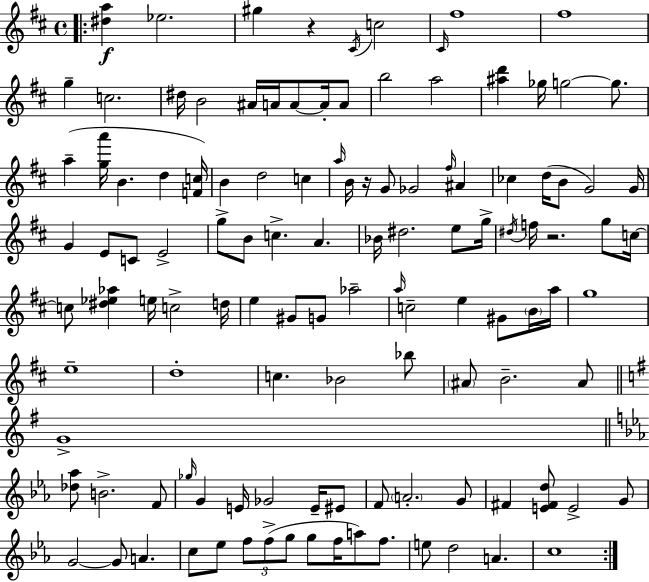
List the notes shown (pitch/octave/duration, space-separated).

[D#5,A5]/q Eb5/h. G#5/q R/q {C#4/s} C5/h {C#4/s} F#5/w F#5/w G5/q C5/h. D#5/s B4/h A#4/s A4/s A4/e A4/s A4/e B5/h A5/h [A#5,D6]/q Gb5/s G5/h G5/e. A5/q [G5,A6]/s B4/q. D5/q [F4,C5]/s B4/q D5/h C5/q {A5/s} B4/s R/s G4/e Gb4/h {F#5/s} A#4/q Cb5/q D5/s B4/e G4/h G4/s G4/q E4/e C4/e E4/h G5/e B4/e C5/q. A4/q. Bb4/s D#5/h. E5/e G5/s {D#5/s} F5/s R/h. G5/e C5/s C5/e [D#5,Eb5,Ab5]/q E5/s C5/h D5/s E5/q G#4/e G4/e Ab5/h {A5/s} C5/h E5/q G#4/e B4/s A5/s G5/w E5/w D5/w C5/q. Bb4/h Bb5/e A#4/e B4/h. A#4/e G4/w [Db5,Ab5]/e B4/h. F4/e {Gb5/s} G4/q E4/s Gb4/h E4/s E#4/e F4/e A4/h. G4/e F#4/q [E4,F#4,D5]/e E4/h G4/e G4/h G4/e A4/q. C5/e Eb5/e 3(F5/e F5/e G5/e) G5/e F5/s A5/e F5/e. E5/e D5/h A4/q. C5/w